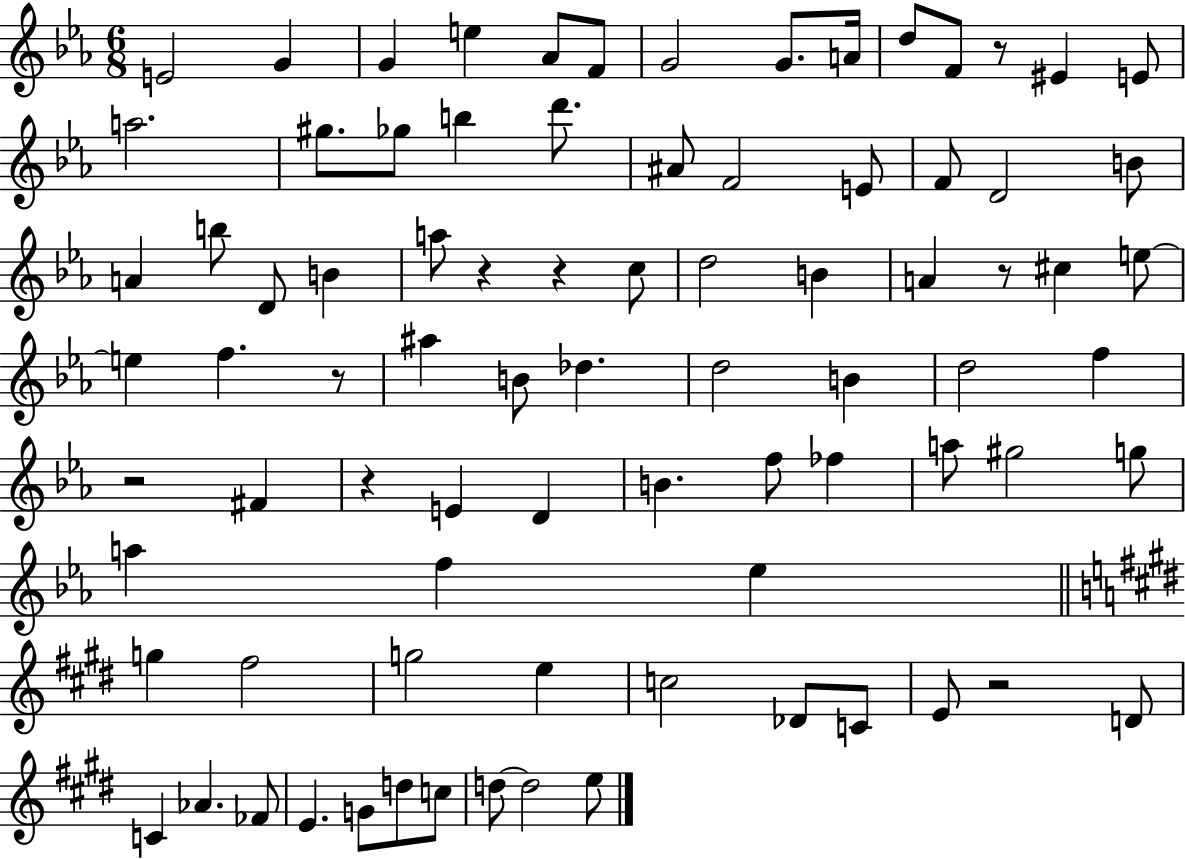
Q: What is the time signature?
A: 6/8